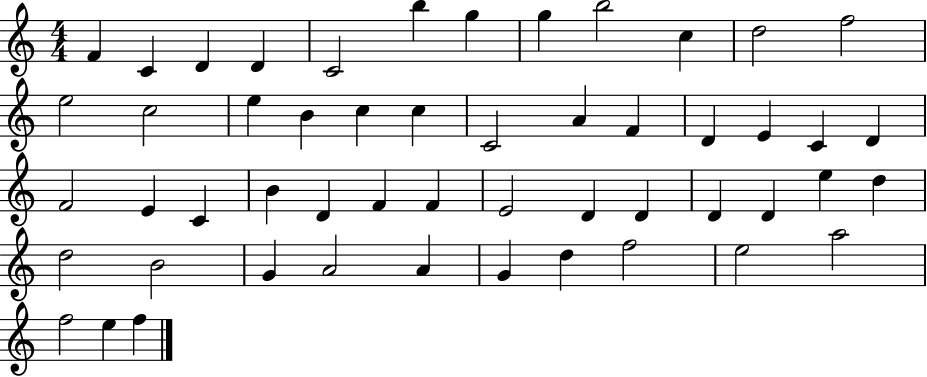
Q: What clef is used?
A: treble